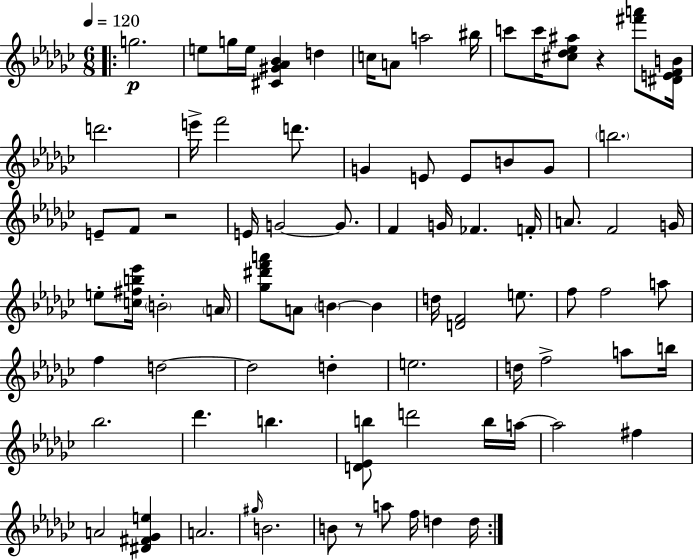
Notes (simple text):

G5/h. E5/e G5/s E5/s [C#4,G#4,Ab4,Bb4]/q D5/q C5/s A4/e A5/h B#5/s C6/e C6/s [C#5,Db5,Eb5,A#5]/e R/q [F#6,A6]/e [D#4,E4,F4,B4]/s D6/h. E6/s F6/h D6/e. G4/q E4/e E4/e B4/e G4/e B5/h. E4/e F4/e R/h E4/s G4/h G4/e. F4/q G4/s Fb4/q. F4/s A4/e. F4/h G4/s E5/e [C5,F#5,B5,Eb6]/s B4/h A4/s [Gb5,D#6,F6,A6]/e A4/e B4/q B4/q D5/s [D4,F4]/h E5/e. F5/e F5/h A5/e F5/q D5/h D5/h D5/q E5/h. D5/s F5/h A5/e B5/s Bb5/h. Db6/q. B5/q. [D4,Eb4,B5]/e D6/h B5/s A5/s A5/h F#5/q A4/h [D#4,F#4,Gb4,E5]/q A4/h. {G#5/s} B4/h. B4/e R/e A5/e F5/s D5/q D5/s